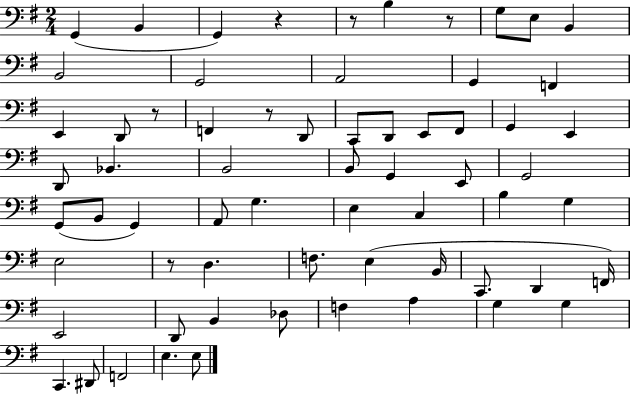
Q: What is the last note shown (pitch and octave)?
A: E3